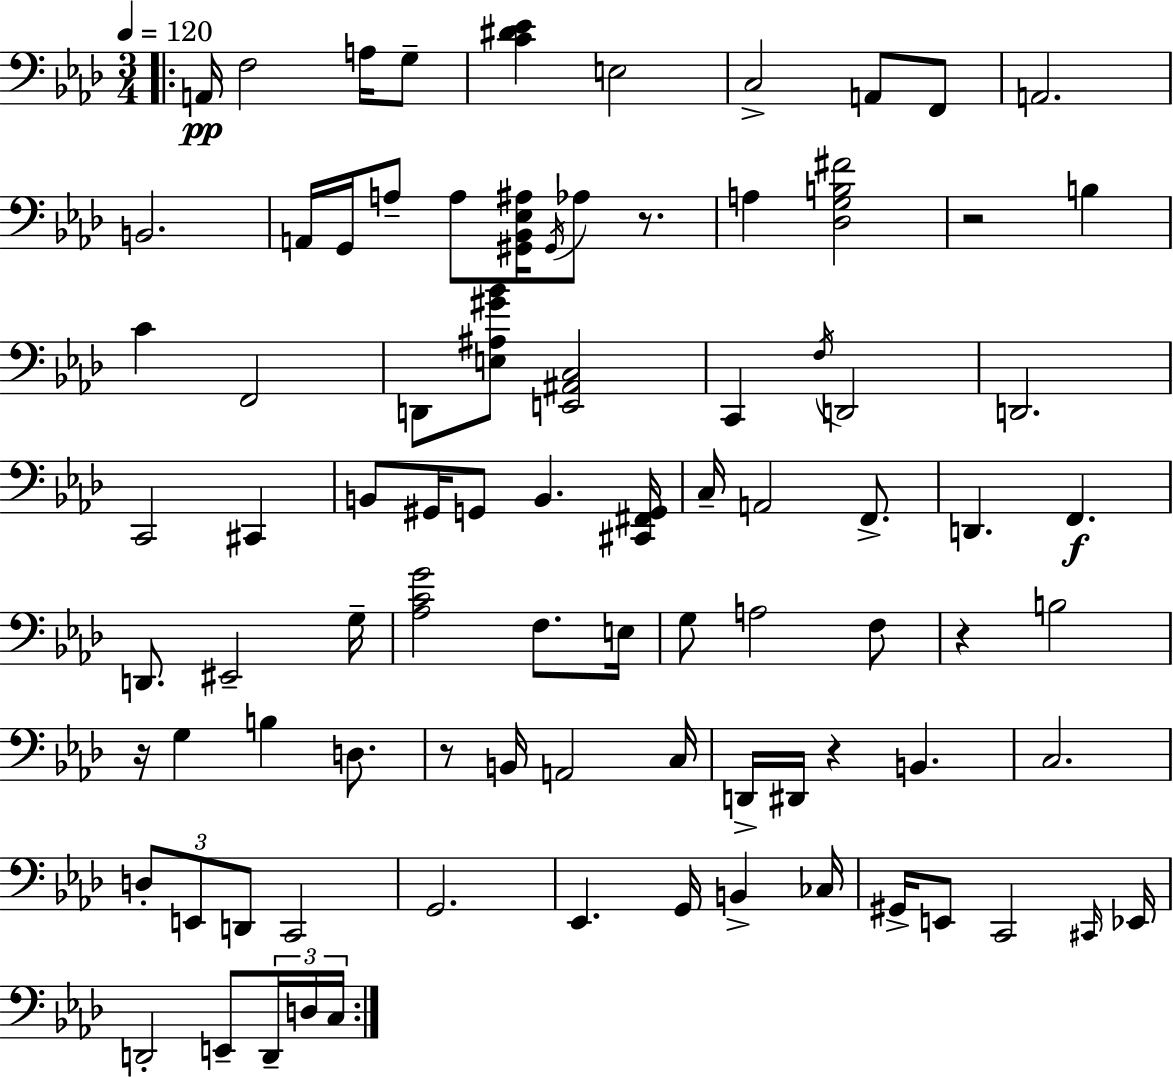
X:1
T:
M:3/4
L:1/8
Q:1/4=120
K:Ab clef=bass
|: !pp!=A,,/2 F,4 =A,/2 !tenuto!G, | [C^DE]2 =E,4 | !accent!C,4 =A,, F,, | =A,,6 |
=B,,6 | =A,,/2 G,,/2 !tenuto!=A, =A, [^G,,B,,E,^A,]/2 {/^G,,/2} _A, z3/2 | =A,2 [D,G,=B,^F]4 | z4 =B,2 |
C2 F,,4 | =D,, [=E,^A,^GB] [=E,,^A,,C,]4 | C,,2 {/F,/2} =D,,4 | =D,,6 |
C,,4 ^C,,2 | =B,, ^G,,/2 =G,, =B,,3 [^C,,^F,,=G,,]/2 | !tenuto!C,/2 =A,,4 !accent!F,,3/2 | =D,,3 !f!F,,3 |
=D,,3/2 !tenuto!^E,,4 !tenuto!G,/2 | [A,CG]4 F,3/2 =E,/2 | G, =A,4 F, | z2 =B,4 |
z/2 G,2 =B,2 =D,3/2 | z =B,,/2 =A,,4 C,/2 | !accent!=D,,/2 ^D,,/2 z2 =B,,3 | C,6 |
(3.=D, =E,, =D,, C,,4 | G,,6 | E,,3 G,,/2 !accent!=B,,2 _C,/2 | !accent!^G,,/2 =E,, C,,4 {^C,,/2} _E,,/2 |
.=D,,4 !tenuto!=E,, (3!tenuto!=D,,/2 =D,/2 C,/2 :|